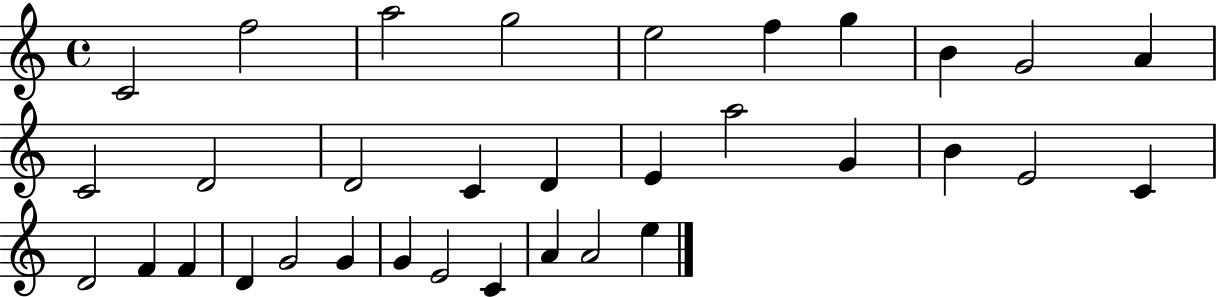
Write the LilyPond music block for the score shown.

{
  \clef treble
  \time 4/4
  \defaultTimeSignature
  \key c \major
  c'2 f''2 | a''2 g''2 | e''2 f''4 g''4 | b'4 g'2 a'4 | \break c'2 d'2 | d'2 c'4 d'4 | e'4 a''2 g'4 | b'4 e'2 c'4 | \break d'2 f'4 f'4 | d'4 g'2 g'4 | g'4 e'2 c'4 | a'4 a'2 e''4 | \break \bar "|."
}